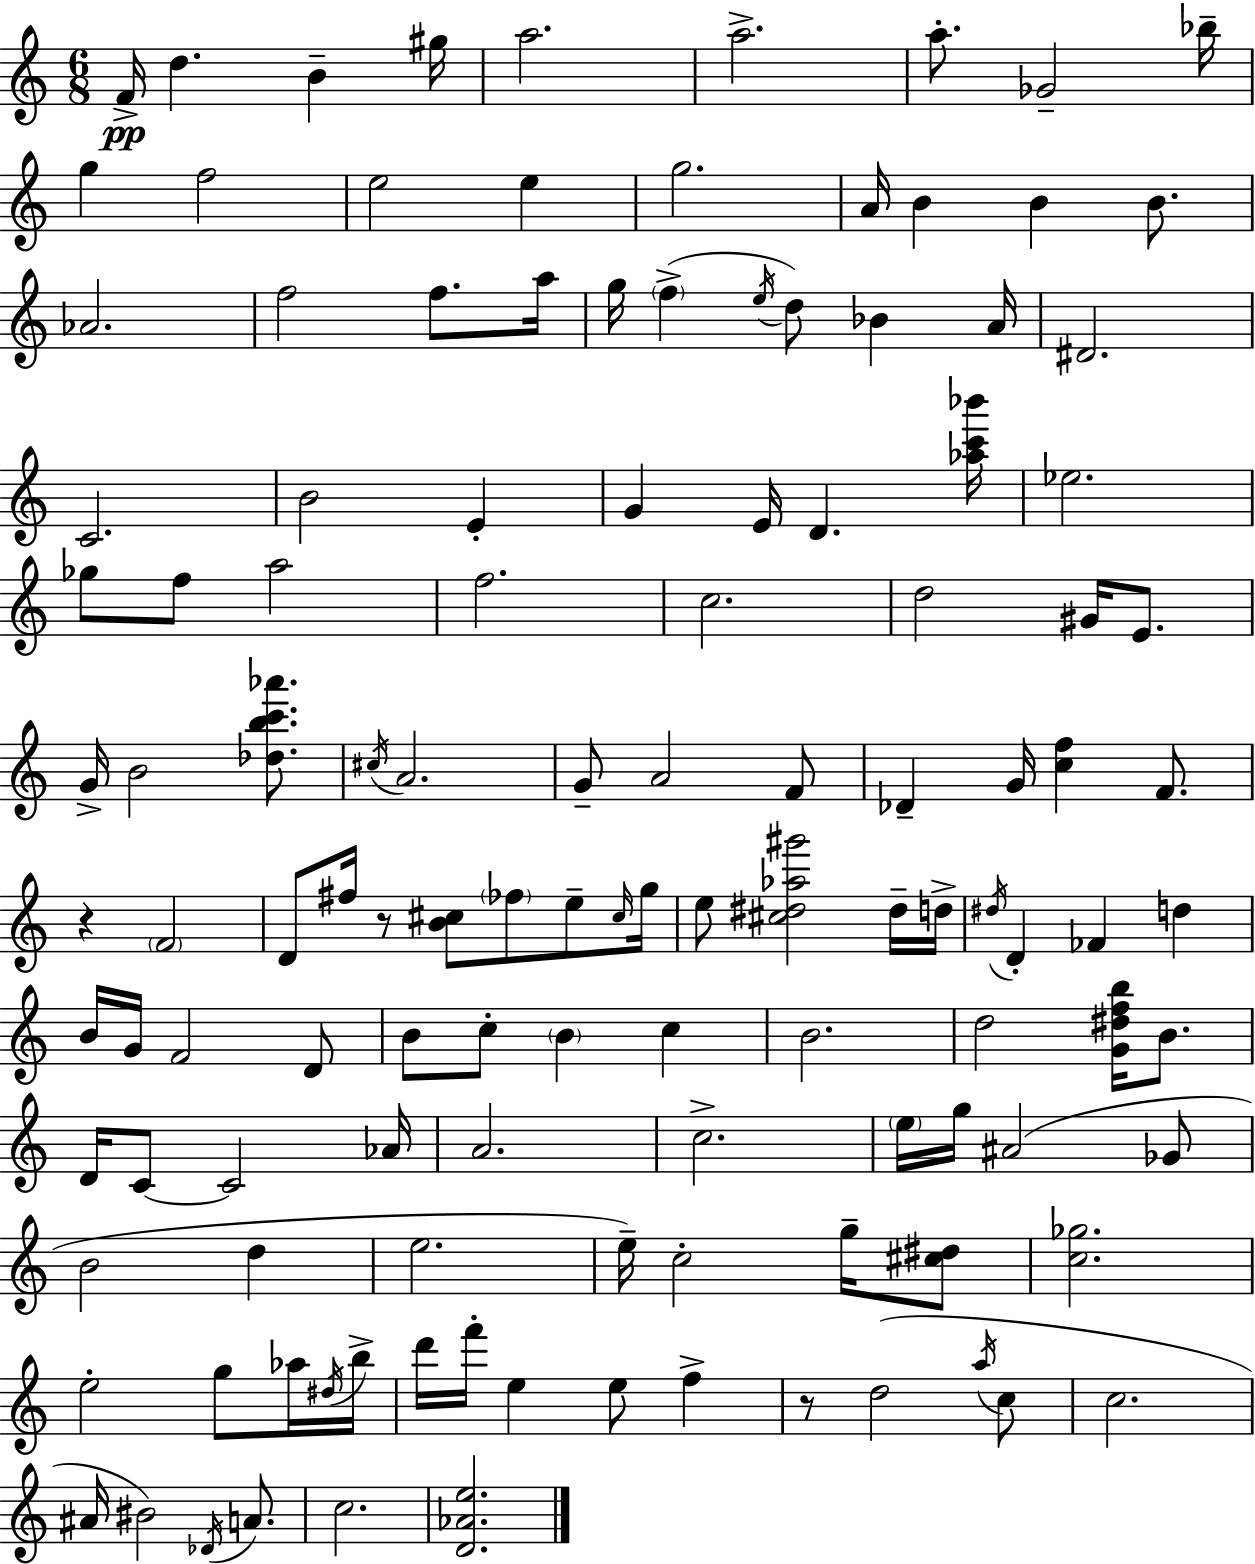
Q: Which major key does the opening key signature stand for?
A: C major